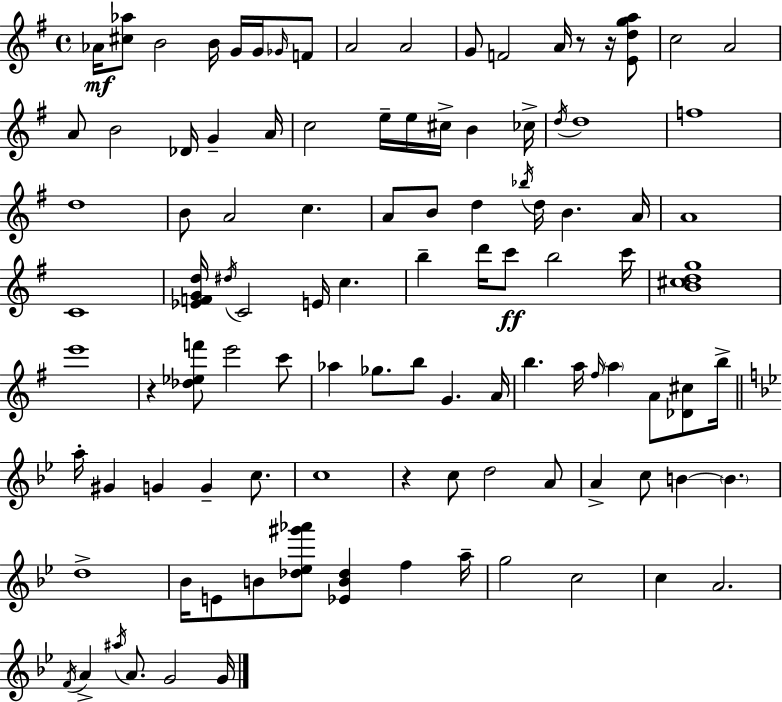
Ab4/s [C#5,Ab5]/e B4/h B4/s G4/s G4/s {Gb4/s} F4/e A4/h A4/h G4/e F4/h A4/s R/e R/s [E4,D5,G5,A5]/e C5/h A4/h A4/e B4/h Db4/s G4/q A4/s C5/h E5/s E5/s C#5/s B4/q Cb5/s {D5/s} D5/w F5/w D5/w B4/e A4/h C5/q. A4/e B4/e D5/q {Bb5/s} D5/s B4/q. A4/s A4/w C4/w [Eb4,F4,G4,D5]/s {D#5/s} C4/h E4/s C5/q. B5/q D6/s C6/e B5/h C6/s [B4,C#5,D5,G5]/w E6/w R/q [Db5,Eb5,F6]/e E6/h C6/e Ab5/q Gb5/e. B5/e G4/q. A4/s B5/q. A5/s {F#5/s} A5/q A4/e [Db4,C#5]/e B5/s A5/s G#4/q G4/q G4/q C5/e. C5/w R/q C5/e D5/h A4/e A4/q C5/e B4/q B4/q. D5/w Bb4/s E4/e B4/e [Db5,Eb5,G#6,Ab6]/e [Eb4,B4,Db5]/q F5/q A5/s G5/h C5/h C5/q A4/h. {F4/s} A4/q {A#5/s} A4/e. G4/h G4/s